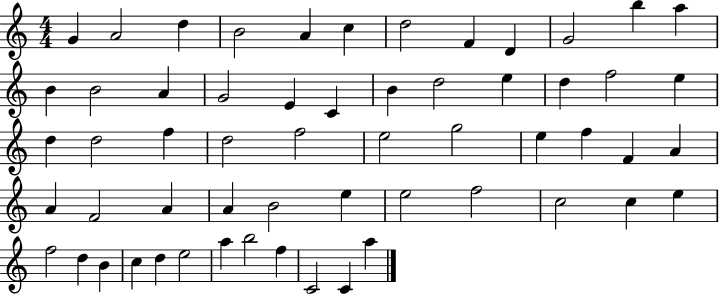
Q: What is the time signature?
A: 4/4